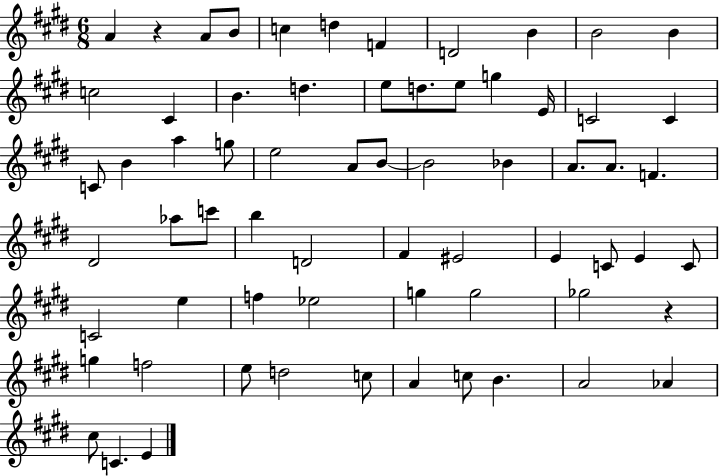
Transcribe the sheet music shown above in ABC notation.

X:1
T:
M:6/8
L:1/8
K:E
A2 z2 A B | =c2 =d2 =F2 | =D4 B2 | B4 B2 |
=c4 ^C2 | B3 =d3 | e =d3/2 e =g2 E/2 | =C4 =C2 |
=C B2 a2 =g | e4 A B- | B4 _B2 | A3/2 A3/2 =F3 |
D4 _a =c' | b2 =D4 | F2 ^E4 | E2 =C E2 =C |
=C4 e2 | =f2 _e4 | =g2 =g4 | _g4 z2 |
=g2 =f4 | e =d4 =c | A2 =c B3 | A4 _A2 |
c =C3 E2 |]